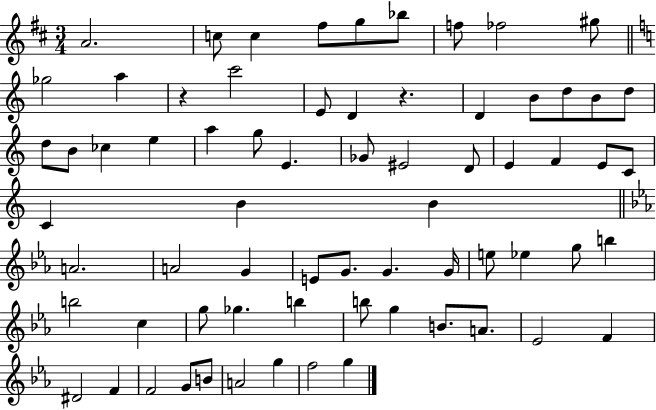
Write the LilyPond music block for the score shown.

{
  \clef treble
  \numericTimeSignature
  \time 3/4
  \key d \major
  a'2. | c''8 c''4 fis''8 g''8 bes''8 | f''8 fes''2 gis''8 | \bar "||" \break \key c \major ges''2 a''4 | r4 c'''2 | e'8 d'4 r4. | d'4 b'8 d''8 b'8 d''8 | \break d''8 b'8 ces''4 e''4 | a''4 g''8 e'4. | ges'8 eis'2 d'8 | e'4 f'4 e'8 c'8 | \break c'4 b'4 b'4 | \bar "||" \break \key c \minor a'2. | a'2 g'4 | e'8 g'8. g'4. g'16 | e''8 ees''4 g''8 b''4 | \break b''2 c''4 | g''8 ges''4. b''4 | b''8 g''4 b'8. a'8. | ees'2 f'4 | \break dis'2 f'4 | f'2 g'8 b'8 | a'2 g''4 | f''2 g''4 | \break \bar "|."
}